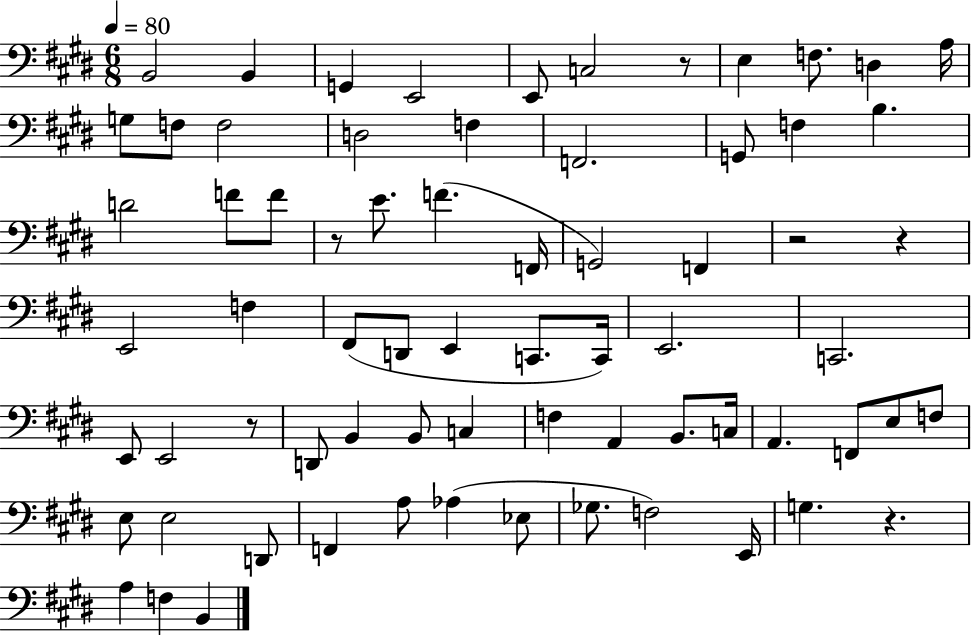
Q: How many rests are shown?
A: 6